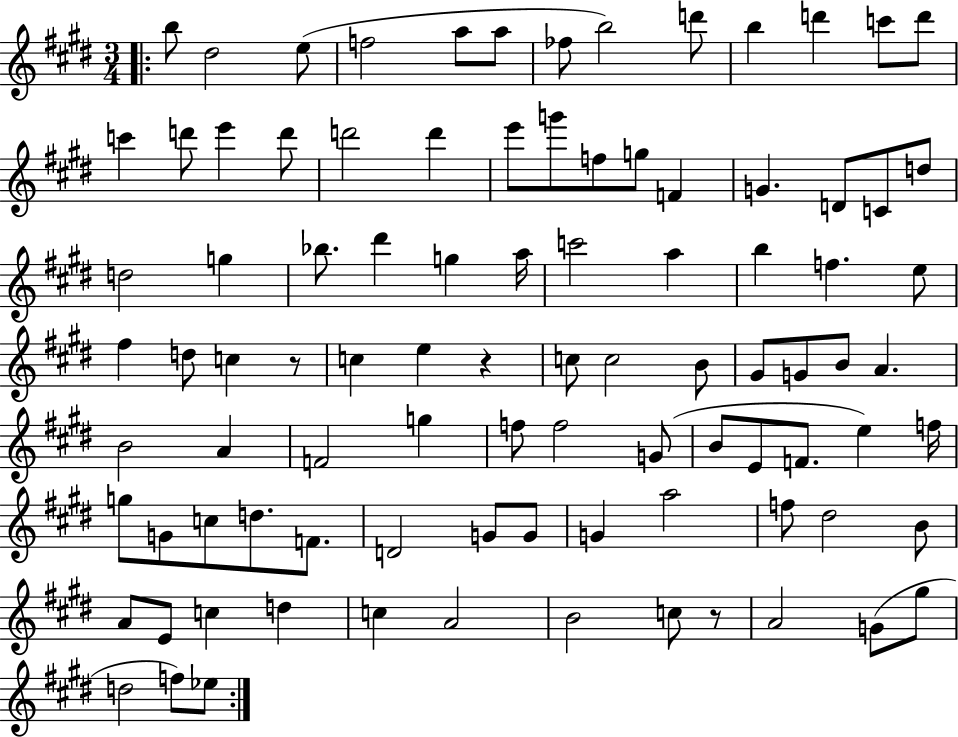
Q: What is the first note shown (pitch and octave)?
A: B5